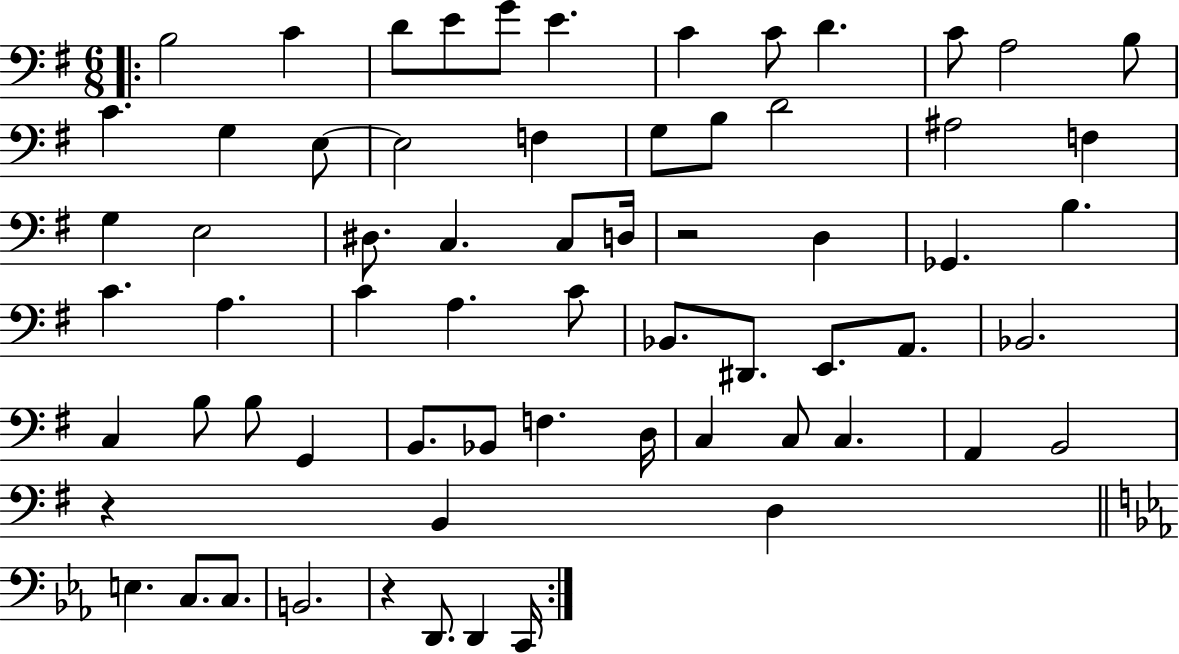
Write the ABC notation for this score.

X:1
T:
M:6/8
L:1/8
K:G clef=bass
|: B,4 C2 | D E G E3 | C2 C D3 | C A,4 B, |
C3 G,2 E,- | E,4 =F,2 | G, B, D4 | ^A,4 =F,2 |
G,2 E,4 | ^D,3/2 C,3 C, =D,/2 | z4 D,2 | _G,,3 B,3 |
C3 A,3 | C2 A,3 C | _B,,3/2 ^D,,3/2 E,,3/2 A,,3/2 | _B,,6 |
C,2 B, B, G,,2 | B,,3/2 _B,, =F,3 D,/2 | C,2 C, C,3 | A,,2 B,,4 |
z2 B,,2 D,2 ||
K:Eb clef=bass
=E,3 C,3/2 C,3/2 | =B,,6 | z2 D,,3/2 D,,2 C,,/2 :|